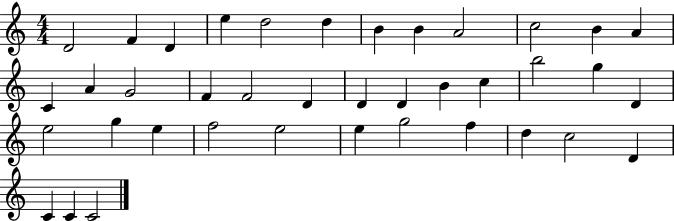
{
  \clef treble
  \numericTimeSignature
  \time 4/4
  \key c \major
  d'2 f'4 d'4 | e''4 d''2 d''4 | b'4 b'4 a'2 | c''2 b'4 a'4 | \break c'4 a'4 g'2 | f'4 f'2 d'4 | d'4 d'4 b'4 c''4 | b''2 g''4 d'4 | \break e''2 g''4 e''4 | f''2 e''2 | e''4 g''2 f''4 | d''4 c''2 d'4 | \break c'4 c'4 c'2 | \bar "|."
}